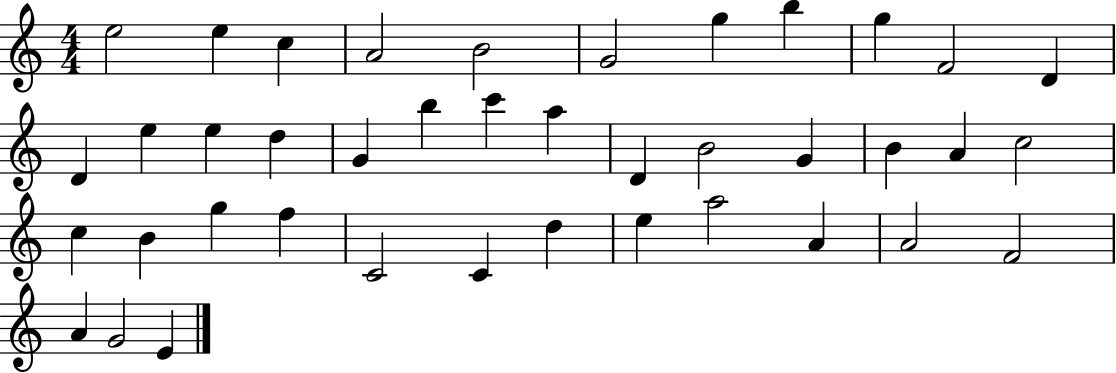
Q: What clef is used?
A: treble